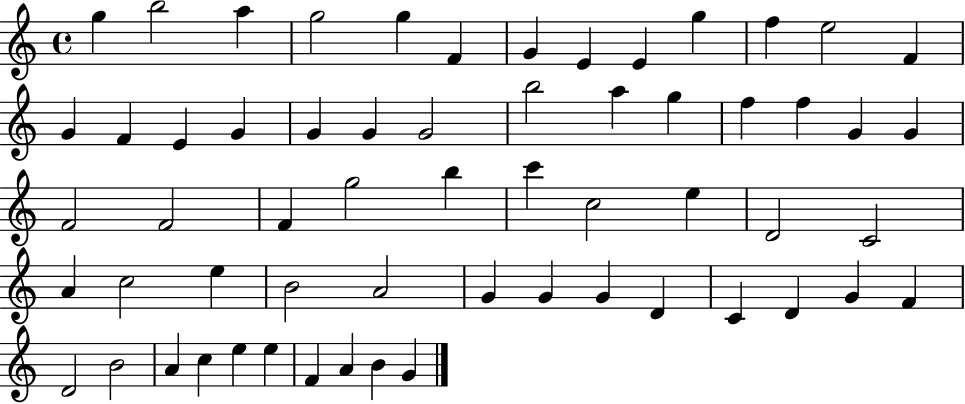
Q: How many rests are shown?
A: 0